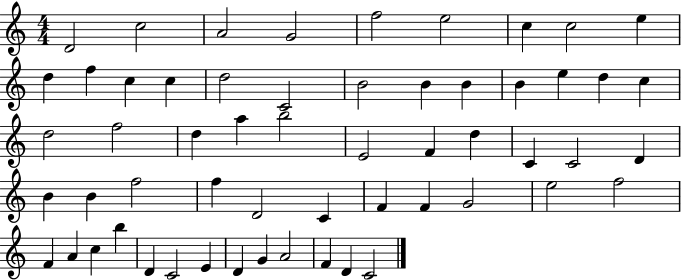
{
  \clef treble
  \numericTimeSignature
  \time 4/4
  \key c \major
  d'2 c''2 | a'2 g'2 | f''2 e''2 | c''4 c''2 e''4 | \break d''4 f''4 c''4 c''4 | d''2 c'2 | b'2 b'4 b'4 | b'4 e''4 d''4 c''4 | \break d''2 f''2 | d''4 a''4 b''2 | e'2 f'4 d''4 | c'4 c'2 d'4 | \break b'4 b'4 f''2 | f''4 d'2 c'4 | f'4 f'4 g'2 | e''2 f''2 | \break f'4 a'4 c''4 b''4 | d'4 c'2 e'4 | d'4 g'4 a'2 | f'4 d'4 c'2 | \break \bar "|."
}